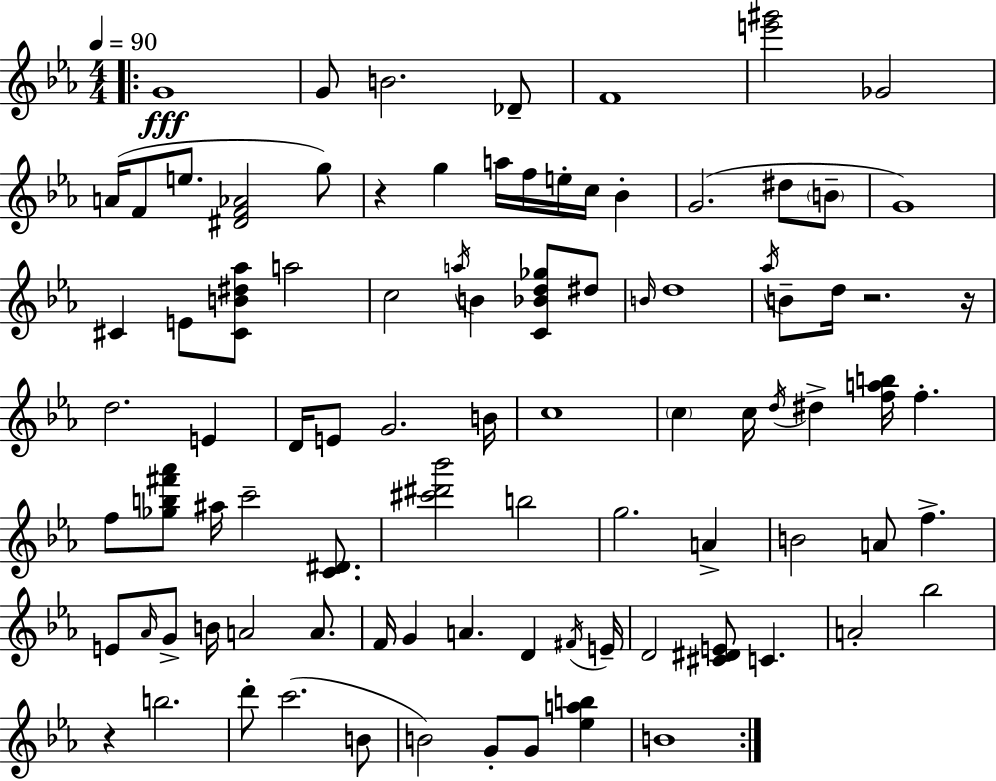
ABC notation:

X:1
T:
M:4/4
L:1/8
Q:1/4=90
K:Cm
|: !fff!G8 | G =B6 !tenuto!_D | F8 | [=e'^g']4 _G4 |
(=A/2 F =e3/2 [^DF_A]4 g) | z2 g2 =a/2 f/2 .=e/2 c/2 .B2 | (G6 ^d !tenuto!=B | G8) |
^C2 =E [^C=B^da] =a4 | c4 {/=a/2} =B2 [C_Bd_g] ^d | {=B/2} d8 | {/a/2} !tenuto!=B d/2 z6 z/2 |
d6 =E2 | D/2 =E G6 =B/2 | c8 | c2 c/2 {/d/2} !accent!^d2 [f=a=b]/2 .f3 |
f [_g=b^f'a'] ^a/2 !tenuto!c'4 [C^D]3/2 | [^c'^d'b']4 =b4 | g6 !accent!=A2 | =B4 =A !accent!f3 |
=E {A/2} !accent!G =B/2 =A4 =A3/2 | F/2 G2 =A3 D2 {/^F/2} !tenuto!=E/2 | D4 [^C^D=E] =C3 | .=A4 b4 |
z2 =b6 | .d' (c'6 =B | =B4) .G G [e=a=b]2 | =B8 :|